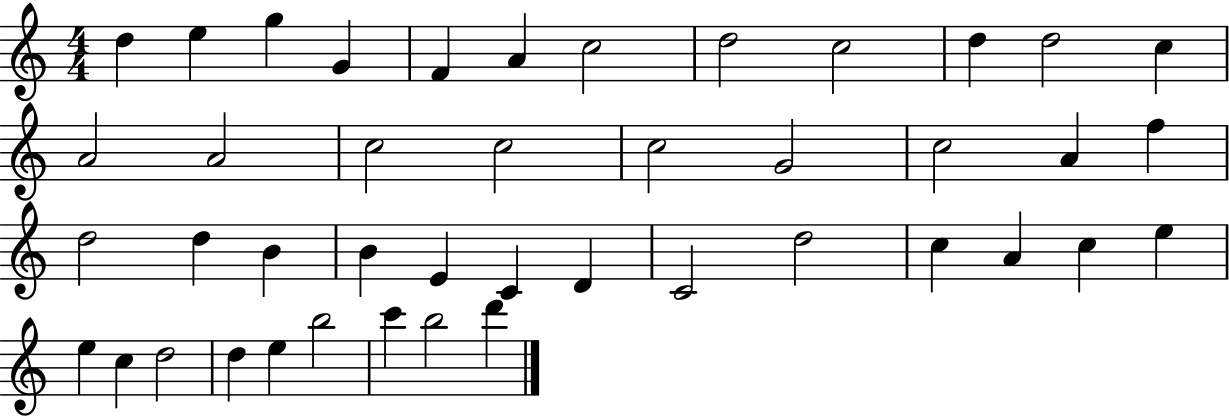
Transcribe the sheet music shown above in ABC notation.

X:1
T:
M:4/4
L:1/8
K:C
d2 e2 g2 G2 | F2 A2 c4 | d4 c4 | d2 d4 c2 |
A4 A4 | c4 c4 | c4 G4 | c4 A2 f2 |
d4 d2 B2 | B2 E2 C2 D2 | C4 d4 | c2 A2 c2 e2 |
e2 c2 d4 | d2 e2 b4 | c'2 b4 d'2 |]